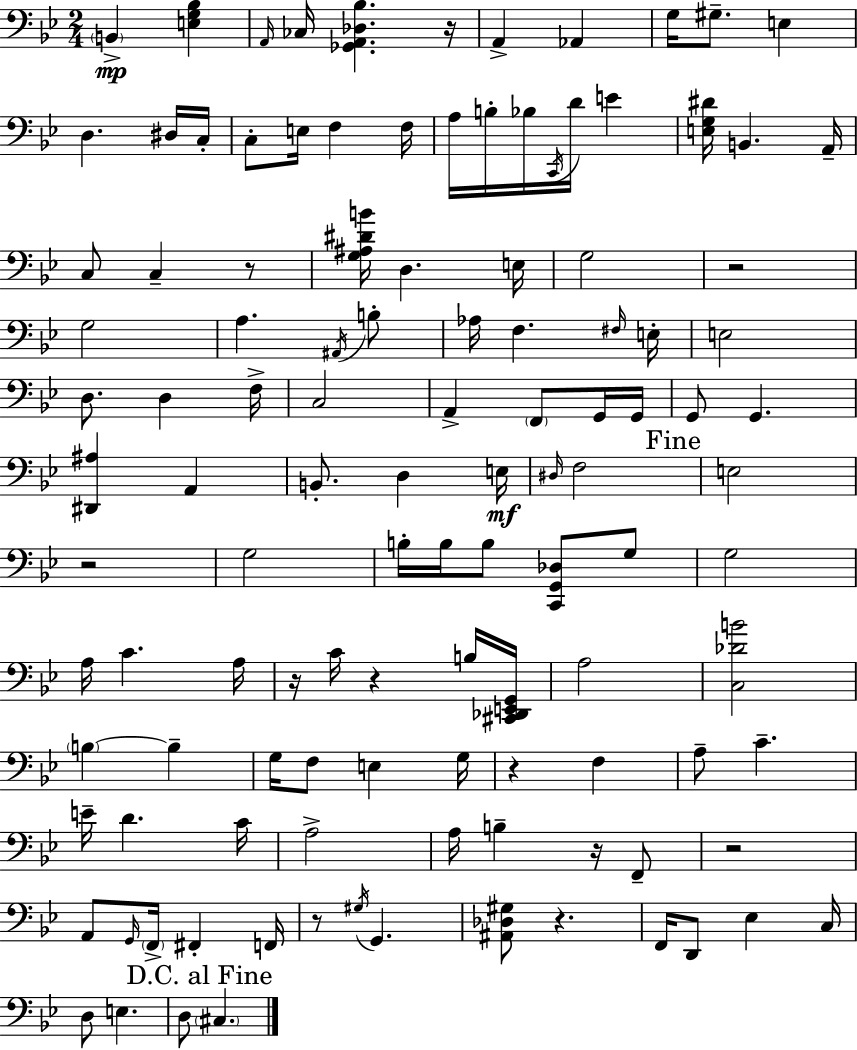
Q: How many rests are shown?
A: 11